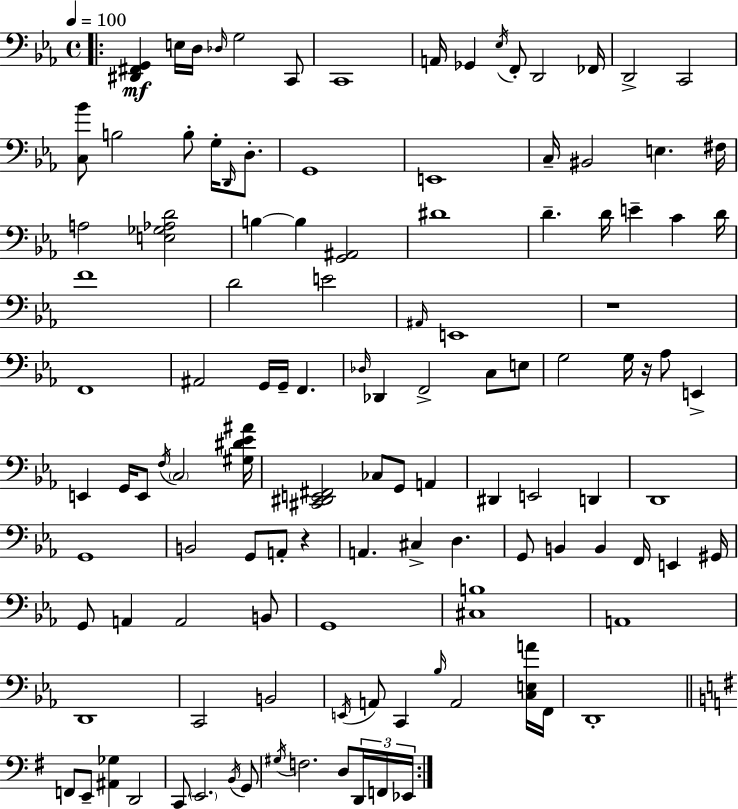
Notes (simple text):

[D#2,F#2,G2]/q E3/s D3/s {Db3/s} G3/h C2/e C2/w A2/s Gb2/q {Eb3/s} F2/e D2/h Fb2/s D2/h C2/h [C3,Bb4]/e B3/h B3/e G3/s {D2/s} D3/e. G2/w E2/w C3/s B#2/h E3/q. F#3/s A3/h [E3,Gb3,Ab3,D4]/h B3/q B3/q [G2,A#2]/h D#4/w D4/q. D4/s E4/q C4/q D4/s F4/w D4/h E4/h {A#2/s} E2/w R/w F2/w A#2/h G2/s G2/s F2/q. {Db3/s} Db2/q F2/h C3/e E3/e G3/h G3/s R/s Ab3/e E2/q E2/q G2/s E2/e {F3/s} C3/h [G#3,D#4,Eb4,A#4]/s [C#2,D#2,E2,F#2]/h Cb3/e G2/e A2/q D#2/q E2/h D2/q D2/w G2/w B2/h G2/e A2/e R/q A2/q. C#3/q D3/q. G2/e B2/q B2/q F2/s E2/q G#2/s G2/e A2/q A2/h B2/e G2/w [C#3,B3]/w A2/w D2/w C2/h B2/h {E2/s} A2/e C2/q {Bb3/s} A2/h [C3,E3,A4]/s F2/s D2/w F2/e E2/e [A#2,Gb3]/q D2/h C2/e E2/h. {B2/s} G2/e {G#3/s} F3/h. D3/e 3(D2/s F2/s Eb2/s)